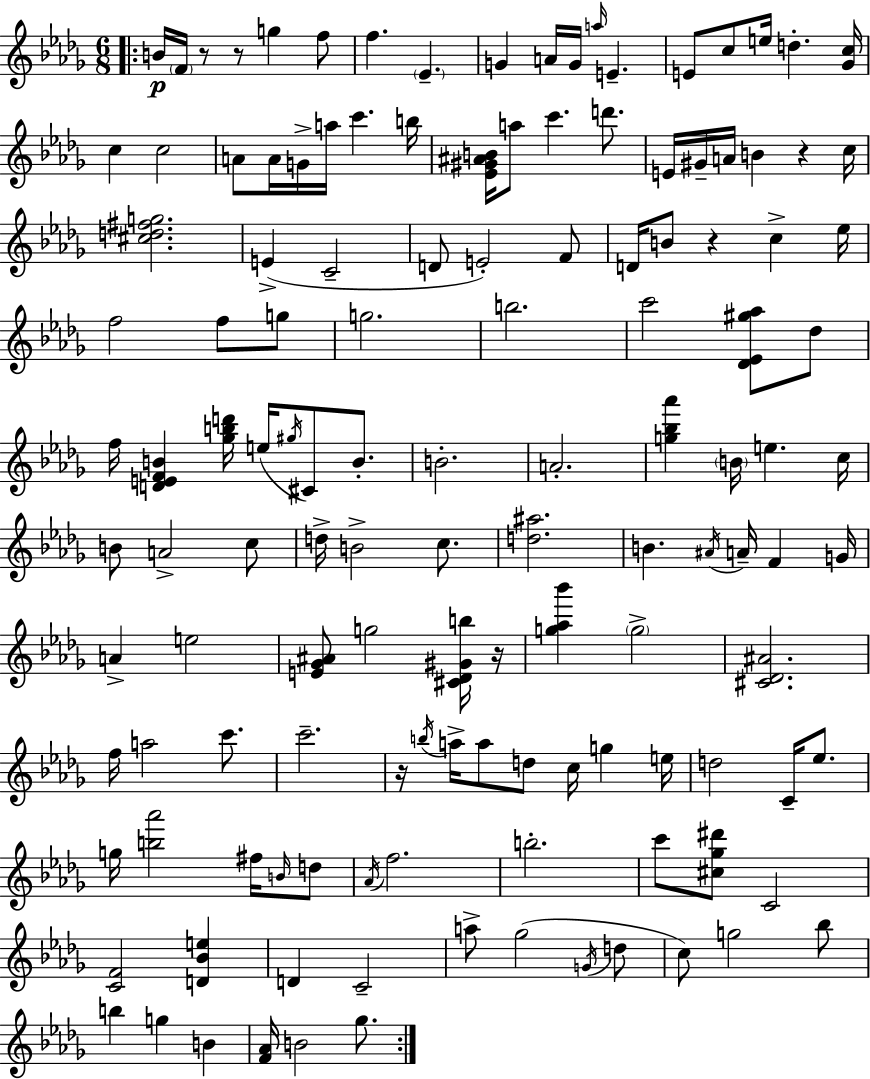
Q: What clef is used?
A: treble